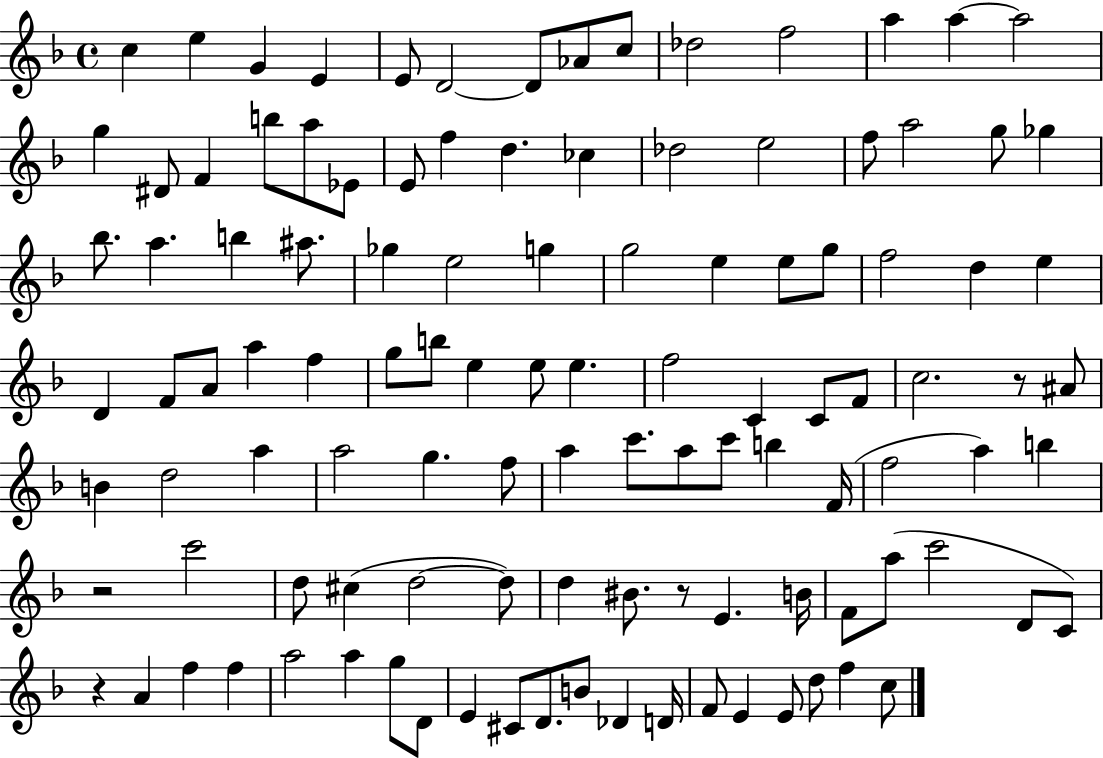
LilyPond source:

{
  \clef treble
  \time 4/4
  \defaultTimeSignature
  \key f \major
  c''4 e''4 g'4 e'4 | e'8 d'2~ d'8 aes'8 c''8 | des''2 f''2 | a''4 a''4~ a''2 | \break g''4 dis'8 f'4 b''8 a''8 ees'8 | e'8 f''4 d''4. ces''4 | des''2 e''2 | f''8 a''2 g''8 ges''4 | \break bes''8. a''4. b''4 ais''8. | ges''4 e''2 g''4 | g''2 e''4 e''8 g''8 | f''2 d''4 e''4 | \break d'4 f'8 a'8 a''4 f''4 | g''8 b''8 e''4 e''8 e''4. | f''2 c'4 c'8 f'8 | c''2. r8 ais'8 | \break b'4 d''2 a''4 | a''2 g''4. f''8 | a''4 c'''8. a''8 c'''8 b''4 f'16( | f''2 a''4) b''4 | \break r2 c'''2 | d''8 cis''4( d''2~ d''8) | d''4 bis'8. r8 e'4. b'16 | f'8 a''8( c'''2 d'8 c'8) | \break r4 a'4 f''4 f''4 | a''2 a''4 g''8 d'8 | e'4 cis'8 d'8. b'8 des'4 d'16 | f'8 e'4 e'8 d''8 f''4 c''8 | \break \bar "|."
}